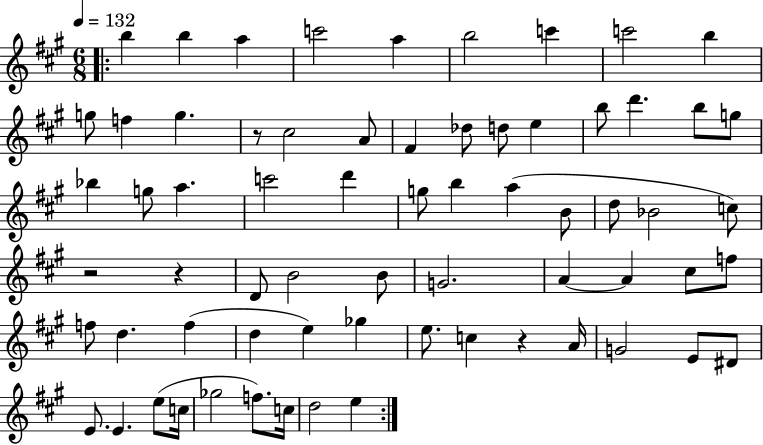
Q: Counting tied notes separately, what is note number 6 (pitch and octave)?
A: B5